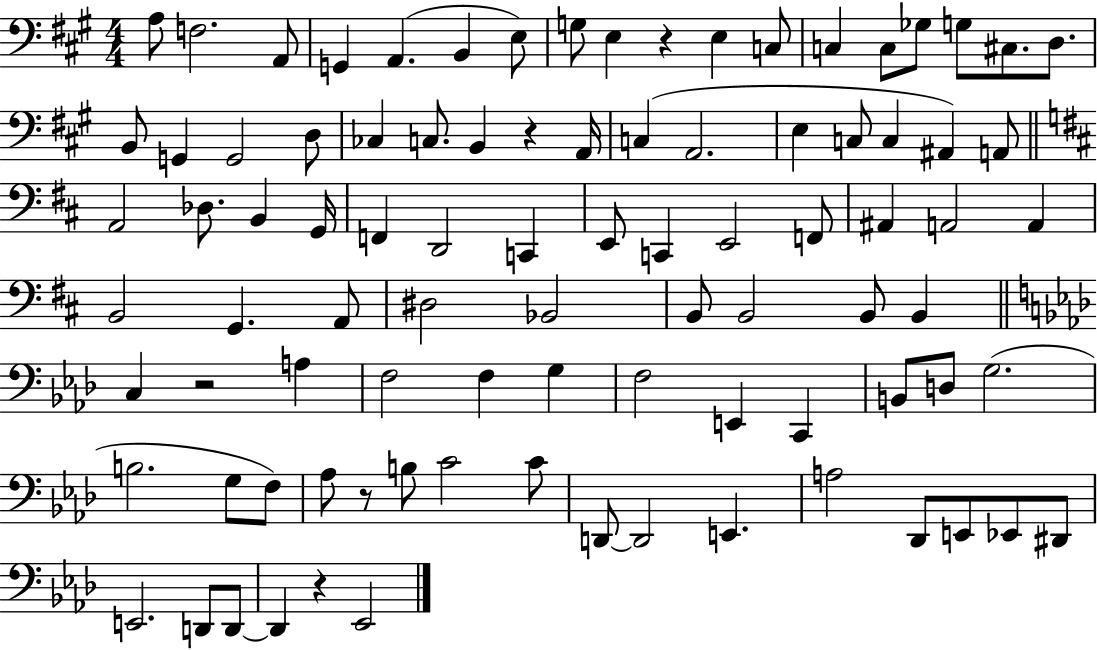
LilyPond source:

{
  \clef bass
  \numericTimeSignature
  \time 4/4
  \key a \major
  a8 f2. a,8 | g,4 a,4.( b,4 e8) | g8 e4 r4 e4 c8 | c4 c8 ges8 g8 cis8. d8. | \break b,8 g,4 g,2 d8 | ces4 c8. b,4 r4 a,16 | c4( a,2. | e4 c8 c4 ais,4) a,8 | \break \bar "||" \break \key d \major a,2 des8. b,4 g,16 | f,4 d,2 c,4 | e,8 c,4 e,2 f,8 | ais,4 a,2 a,4 | \break b,2 g,4. a,8 | dis2 bes,2 | b,8 b,2 b,8 b,4 | \bar "||" \break \key aes \major c4 r2 a4 | f2 f4 g4 | f2 e,4 c,4 | b,8 d8 g2.( | \break b2. g8 f8) | aes8 r8 b8 c'2 c'8 | d,8~ d,2 e,4. | a2 des,8 e,8 ees,8 dis,8 | \break e,2. d,8 d,8~ | d,4 r4 ees,2 | \bar "|."
}